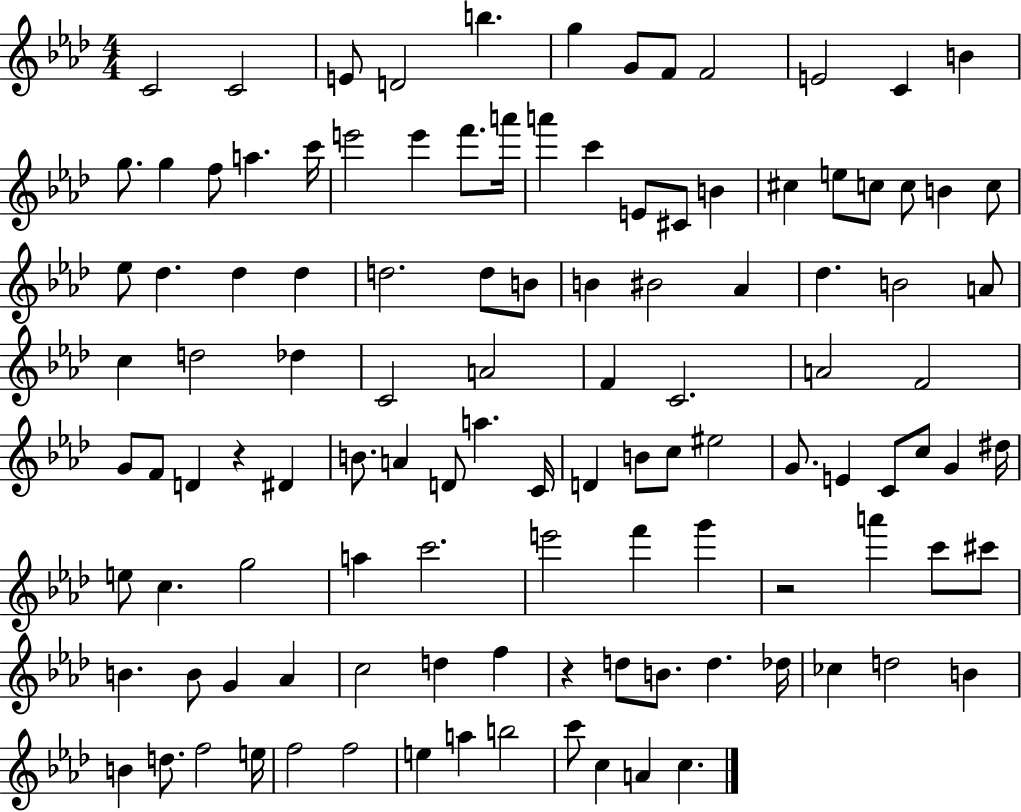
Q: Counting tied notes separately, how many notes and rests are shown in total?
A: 114